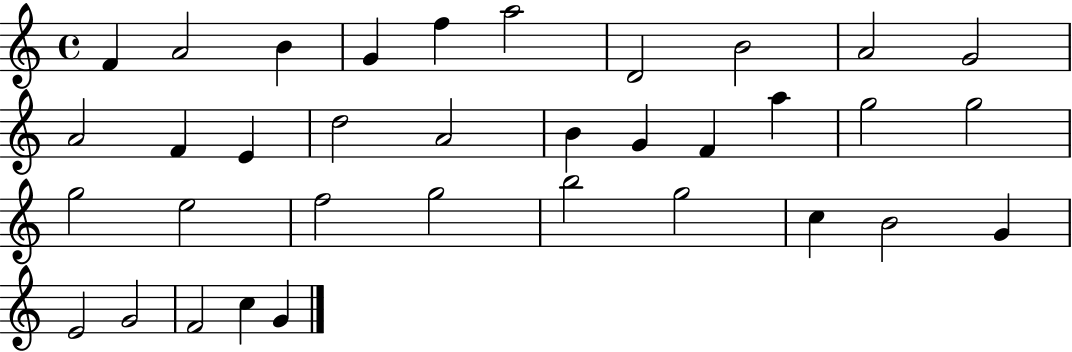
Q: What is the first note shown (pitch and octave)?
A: F4